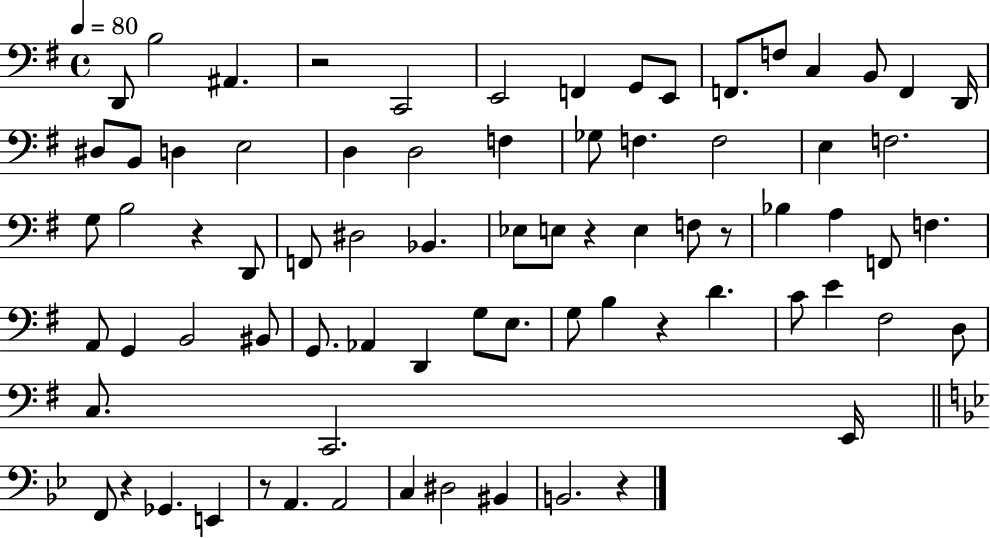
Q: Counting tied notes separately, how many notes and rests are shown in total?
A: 76